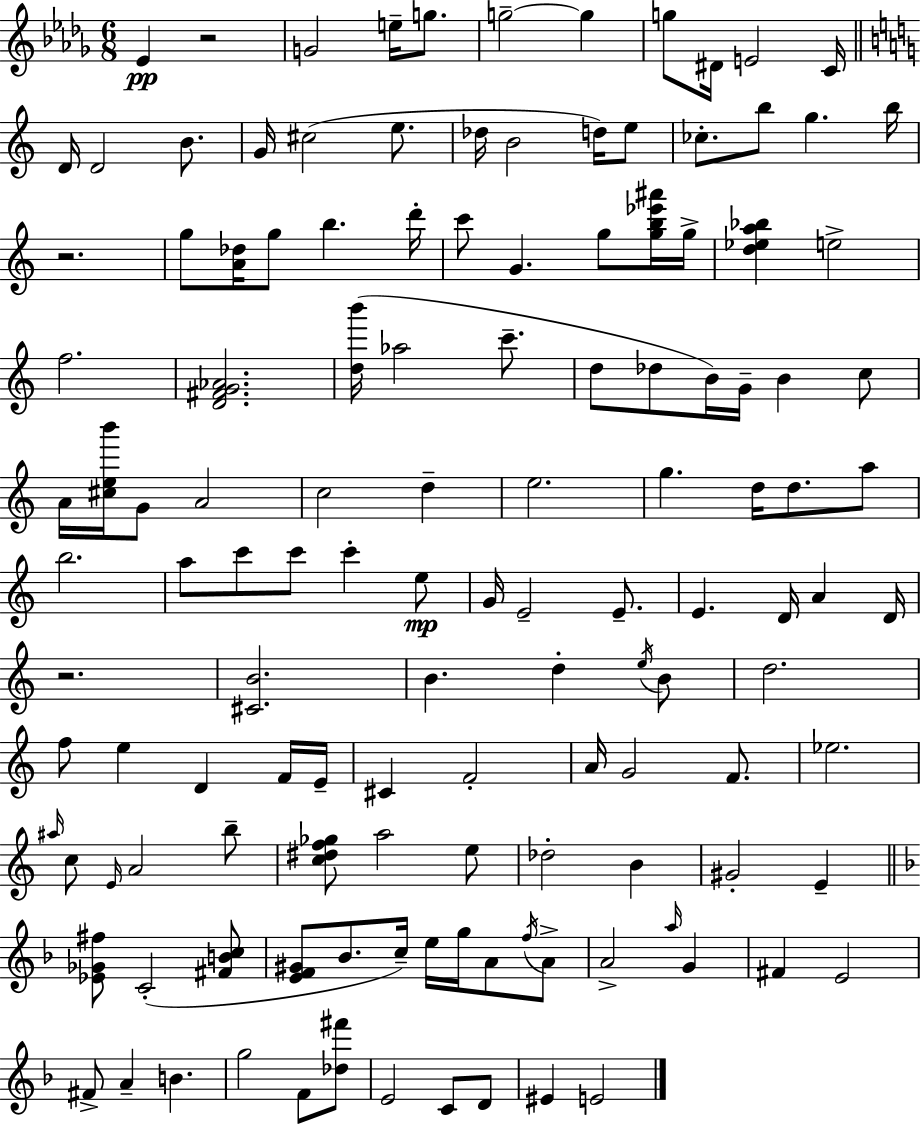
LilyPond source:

{
  \clef treble
  \numericTimeSignature
  \time 6/8
  \key bes \minor
  ees'4\pp r2 | g'2 e''16-- g''8. | g''2--~ g''4 | g''8 dis'16 e'2 c'16 | \break \bar "||" \break \key a \minor d'16 d'2 b'8. | g'16 cis''2( e''8. | des''16 b'2 d''16) e''8 | ces''8.-. b''8 g''4. b''16 | \break r2. | g''8 <a' des''>16 g''8 b''4. d'''16-. | c'''8 g'4. g''8 <g'' b'' ees''' ais'''>16 g''16-> | <d'' ees'' a'' bes''>4 e''2-> | \break f''2. | <d' fis' g' aes'>2. | <d'' b'''>16( aes''2 c'''8.-- | d''8 des''8 b'16) g'16-- b'4 c''8 | \break a'16 <cis'' e'' b'''>16 g'8 a'2 | c''2 d''4-- | e''2. | g''4. d''16 d''8. a''8 | \break b''2. | a''8 c'''8 c'''8 c'''4-. e''8\mp | g'16 e'2-- e'8.-- | e'4. d'16 a'4 d'16 | \break r2. | <cis' b'>2. | b'4. d''4-. \acciaccatura { e''16 } b'8 | d''2. | \break f''8 e''4 d'4 f'16 e'16-- | cis'4 f'2-. | a'16 g'2 f'8. | ees''2. | \break \grace { ais''16 } c''8 \grace { e'16 } a'2 b''8-- | <c'' dis'' f'' ges''>8 a''2 e''8 | des''2-. b'4 | gis'2-. e'4-- | \break \bar "||" \break \key f \major <ees' ges' fis''>8 c'2-.( <fis' b' c''>8 | <e' f' gis'>8 bes'8. c''16--) e''16 g''16 a'8 \acciaccatura { f''16 } a'8-> | a'2-> \grace { a''16 } g'4 | fis'4 e'2 | \break fis'8-> a'4-- b'4. | g''2 f'8 <des'' fis'''>8 | e'2 c'8 d'8 | eis'4 e'2 | \break \bar "|."
}